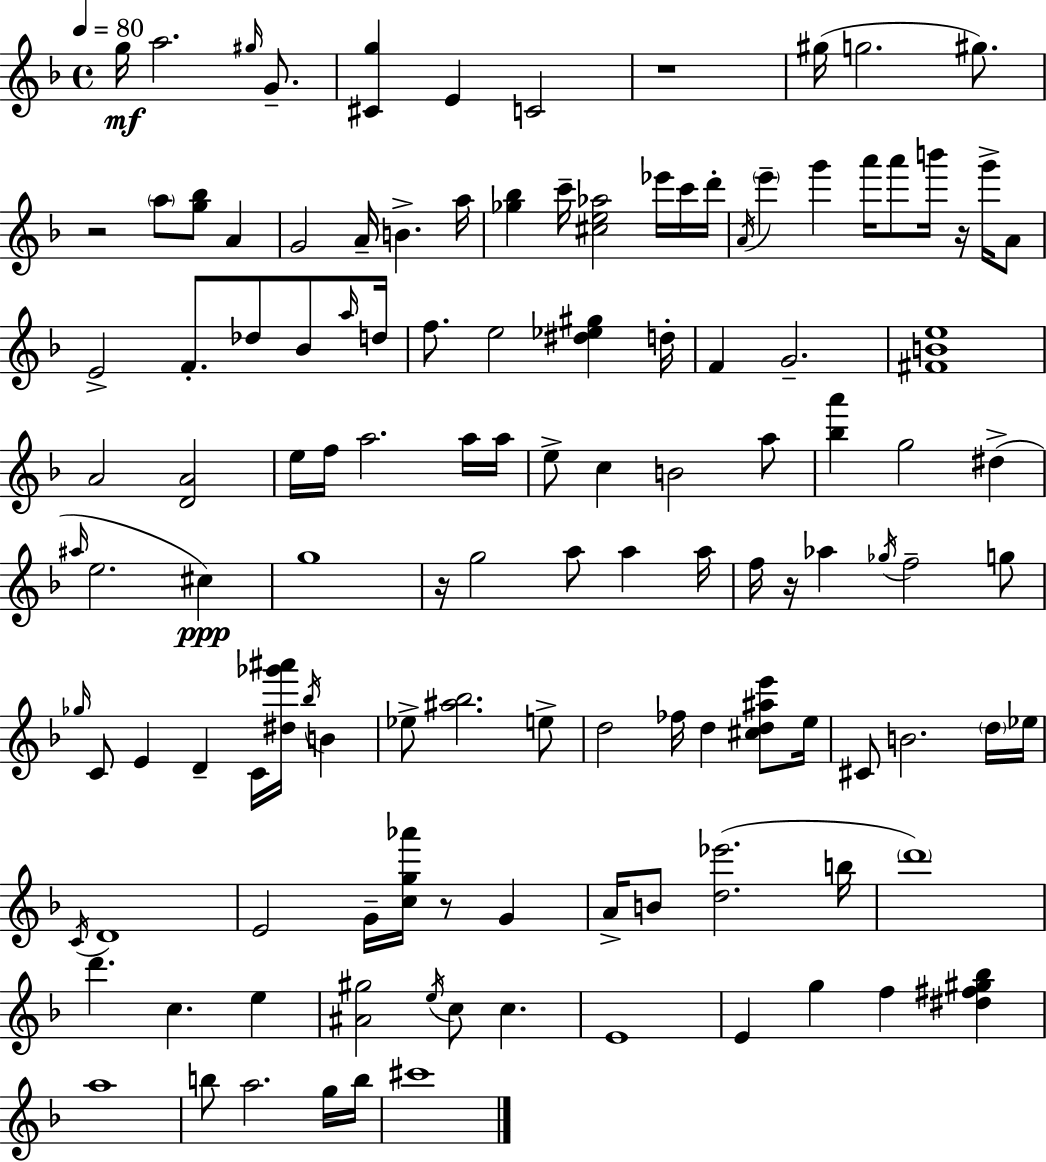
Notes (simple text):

G5/s A5/h. {G#5/s} G4/e. [C#4,G5]/q E4/q C4/h R/w G#5/s G5/h. G#5/e. R/h A5/e [G5,Bb5]/e A4/q G4/h A4/s B4/q. A5/s [Gb5,Bb5]/q C6/s [C#5,E5,Ab5]/h Eb6/s C6/s D6/s {A4/s} E6/q G6/q A6/s A6/e B6/s R/s G6/s A4/e E4/h F4/e. Db5/e Bb4/e {A5/s} D5/s F5/e. E5/h [D#5,Eb5,G#5]/q D5/s F4/q G4/h. [F#4,B4,E5]/w A4/h [D4,A4]/h E5/s F5/s A5/h. A5/s A5/s E5/e C5/q B4/h A5/e [Bb5,A6]/q G5/h D#5/q {A#5/s} E5/h. C#5/q G5/w R/s G5/h A5/e A5/q A5/s F5/s R/s Ab5/q {Gb5/s} F5/h G5/e {Gb5/s} C4/e E4/q D4/q C4/s [D#5,Gb6,A#6]/s {Bb5/s} B4/q Eb5/e [A#5,Bb5]/h. E5/e D5/h Fb5/s D5/q [C#5,D5,A#5,E6]/e E5/s C#4/e B4/h. D5/s Eb5/s {C4/s} D4/w E4/h G4/s [C5,G5,Ab6]/s R/e G4/q A4/s B4/e [D5,Eb6]/h. B5/s D6/w D6/q. C5/q. E5/q [A#4,G#5]/h {E5/s} C5/e C5/q. E4/w E4/q G5/q F5/q [D#5,F#5,G#5,Bb5]/q A5/w B5/e A5/h. G5/s B5/s C#6/w